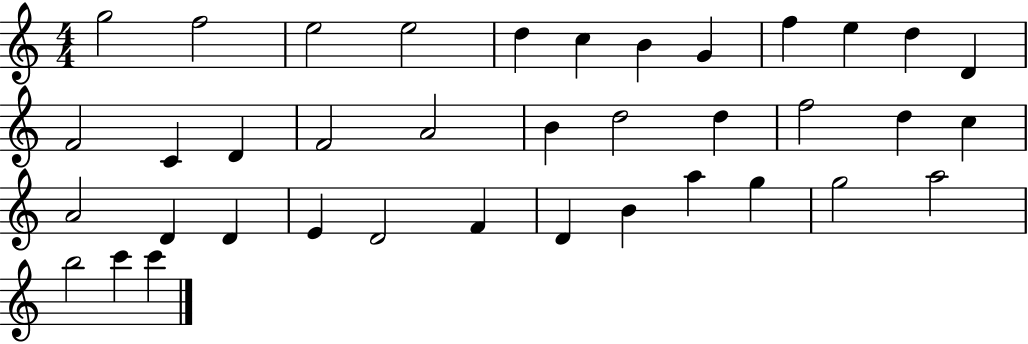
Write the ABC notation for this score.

X:1
T:
M:4/4
L:1/8
K:C
g4 f4 | e4 e4 | d2 c2 B2 G2 | f2 e2 d2 D2 |
F4 C2 D2 | F4 A4 | B2 d4 d2 | f4 d2 c2 |
A4 D2 D2 | E2 D4 F2 | D2 B2 a2 g2 | g4 a4 |
b4 c'2 c'2 |]